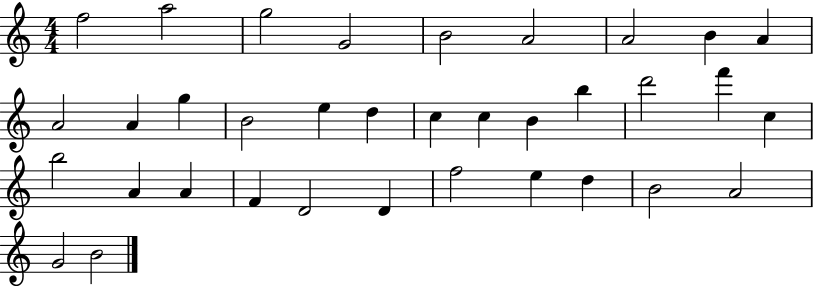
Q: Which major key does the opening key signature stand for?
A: C major